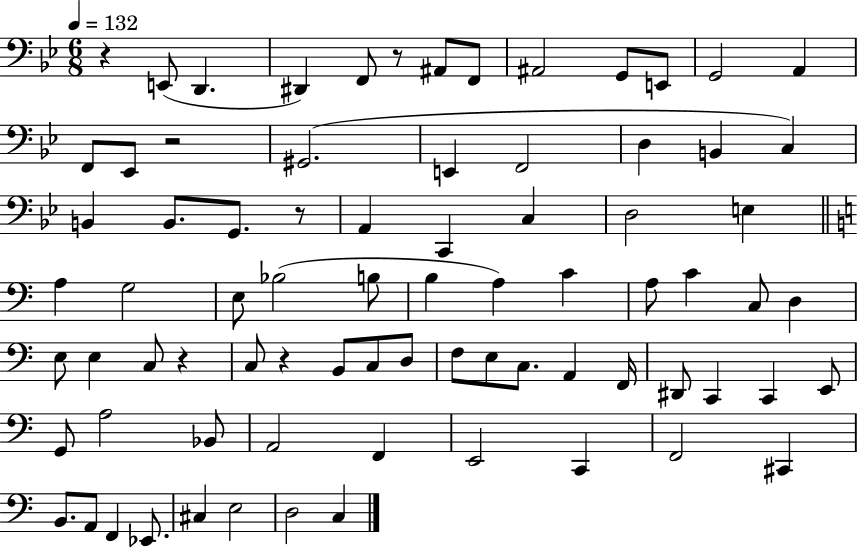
X:1
T:
M:6/8
L:1/8
Q:1/4=132
K:Bb clef=bass
z2 (=E,, D,,3 | ^D,,2) F,, z ^A,, F,, | ^A,,4 G,, =E,, | G,,4 A,,2 |
F,, E,, z4 | (^G,,6 | =E,,2 F,,4 | D,2 =B,,2 C,2) |
=B,,2 =B,,3/2 G,,3/2 z | A,,2 C,,2 C,2 | D,4 =E,2 ||
K:C clef=bass
A,2 G,4 | E, (_B,4 =B, | B,2 A,2) C2 | A, C2 C, D,2 |
E, E,2 C, z2 | C, z2 B,, C, D, | F, E, C,3/2 A,,2 F,,/2 | ^D,, C,,2 C,,2 E,, |
G,, A,4 _B,, | A,,4 F,,2 | E,,4 C,,2 | F,,4 ^C,,2 |
B,,3/2 A,, F,,2 _E,,3/2 | ^C,2 E,4 | D,4 C,2 |]